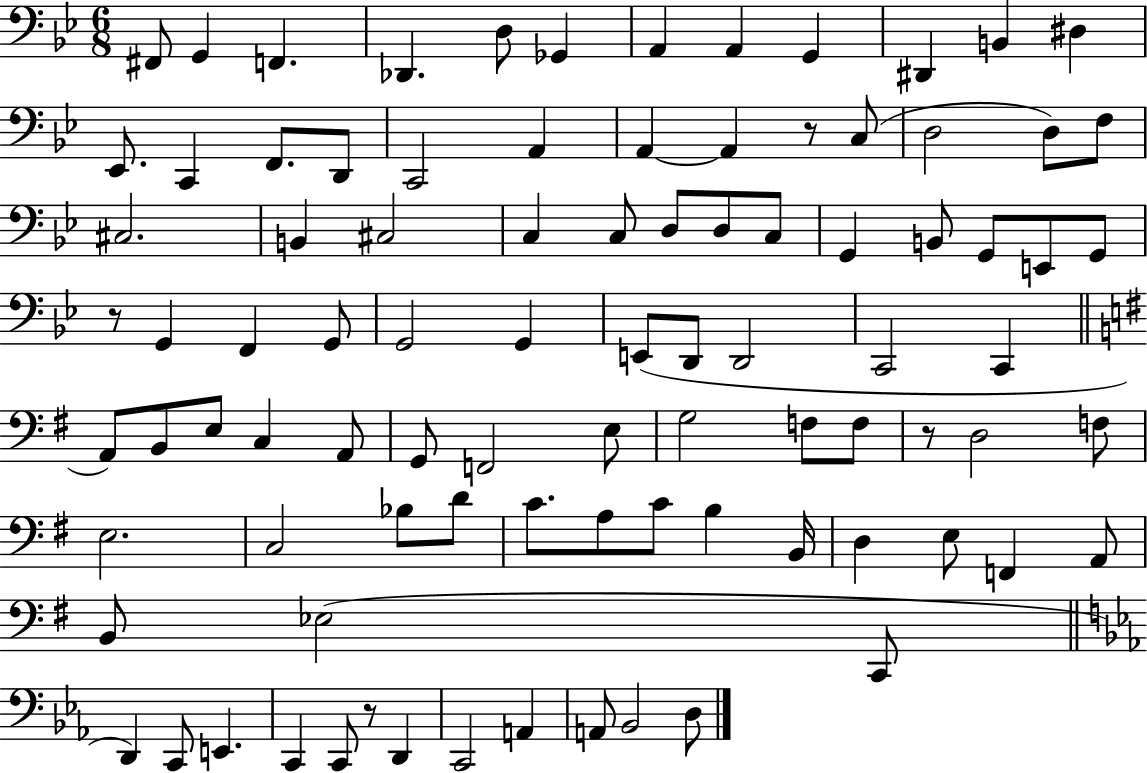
{
  \clef bass
  \numericTimeSignature
  \time 6/8
  \key bes \major
  fis,8 g,4 f,4. | des,4. d8 ges,4 | a,4 a,4 g,4 | dis,4 b,4 dis4 | \break ees,8. c,4 f,8. d,8 | c,2 a,4 | a,4~ a,4 r8 c8( | d2 d8) f8 | \break cis2. | b,4 cis2 | c4 c8 d8 d8 c8 | g,4 b,8 g,8 e,8 g,8 | \break r8 g,4 f,4 g,8 | g,2 g,4 | e,8( d,8 d,2 | c,2 c,4 | \break \bar "||" \break \key g \major a,8) b,8 e8 c4 a,8 | g,8 f,2 e8 | g2 f8 f8 | r8 d2 f8 | \break e2. | c2 bes8 d'8 | c'8. a8 c'8 b4 b,16 | d4 e8 f,4 a,8 | \break b,8 ees2( c,8 | \bar "||" \break \key ees \major d,4) c,8 e,4. | c,4 c,8 r8 d,4 | c,2 a,4 | a,8 bes,2 d8 | \break \bar "|."
}